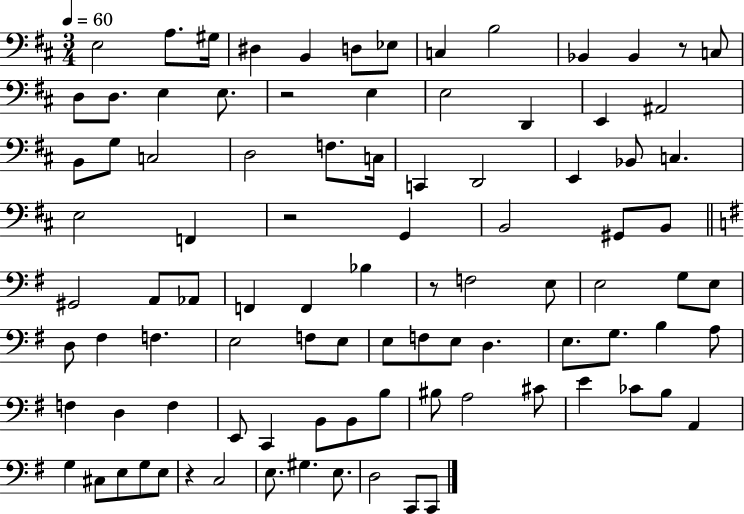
E3/h A3/e. G#3/s D#3/q B2/q D3/e Eb3/e C3/q B3/h Bb2/q Bb2/q R/e C3/e D3/e D3/e. E3/q E3/e. R/h E3/q E3/h D2/q E2/q A#2/h B2/e G3/e C3/h D3/h F3/e. C3/s C2/q D2/h E2/q Bb2/e C3/q. E3/h F2/q R/h G2/q B2/h G#2/e B2/e G#2/h A2/e Ab2/e F2/q F2/q Bb3/q R/e F3/h E3/e E3/h G3/e E3/e D3/e F#3/q F3/q. E3/h F3/e E3/e E3/e F3/e E3/e D3/q. E3/e. G3/e. B3/q A3/e F3/q D3/q F3/q E2/e C2/q B2/e B2/e B3/e B#3/e A3/h C#4/e E4/q Cb4/e B3/e A2/q G3/q C#3/e E3/e G3/e E3/e R/q C3/h E3/e. G#3/q. E3/e. D3/h C2/e C2/e